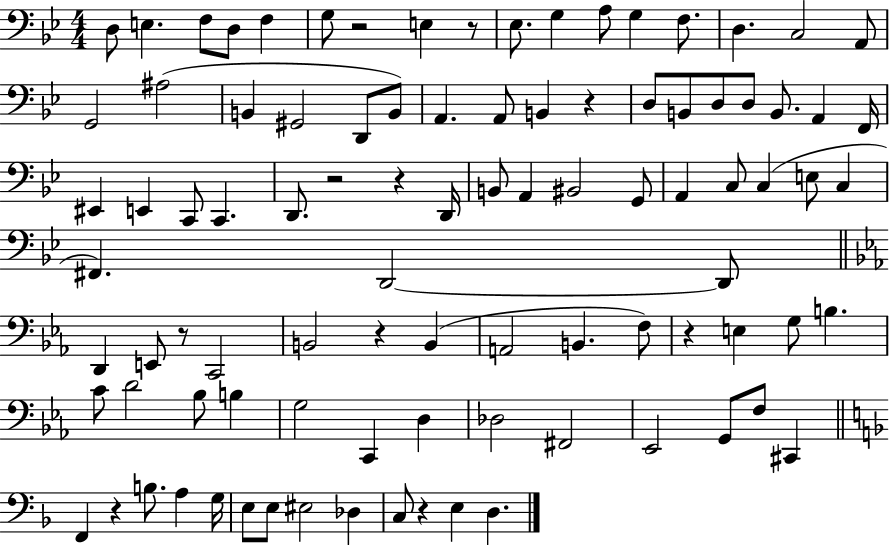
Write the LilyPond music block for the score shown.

{
  \clef bass
  \numericTimeSignature
  \time 4/4
  \key bes \major
  d8 e4. f8 d8 f4 | g8 r2 e4 r8 | ees8. g4 a8 g4 f8. | d4. c2 a,8 | \break g,2 ais2( | b,4 gis,2 d,8 b,8) | a,4. a,8 b,4 r4 | d8 b,8 d8 d8 b,8. a,4 f,16 | \break eis,4 e,4 c,8 c,4. | d,8. r2 r4 d,16 | b,8 a,4 bis,2 g,8 | a,4 c8 c4( e8 c4 | \break fis,4.) d,2~ d,8 | \bar "||" \break \key ees \major d,4 e,8 r8 c,2 | b,2 r4 b,4( | a,2 b,4. f8) | r4 e4 g8 b4. | \break c'8 d'2 bes8 b4 | g2 c,4 d4 | des2 fis,2 | ees,2 g,8 f8 cis,4 | \break \bar "||" \break \key f \major f,4 r4 b8. a4 g16 | e8 e8 eis2 des4 | c8 r4 e4 d4. | \bar "|."
}